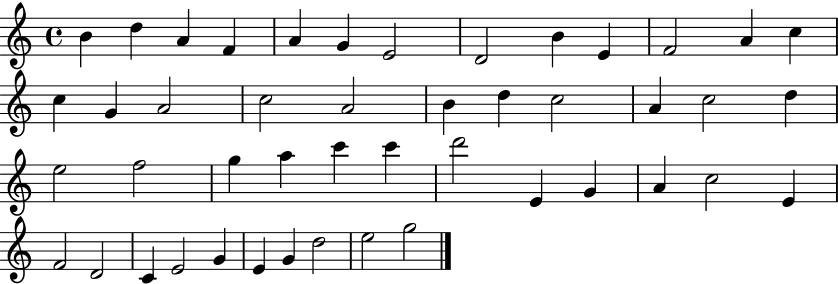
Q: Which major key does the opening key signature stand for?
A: C major